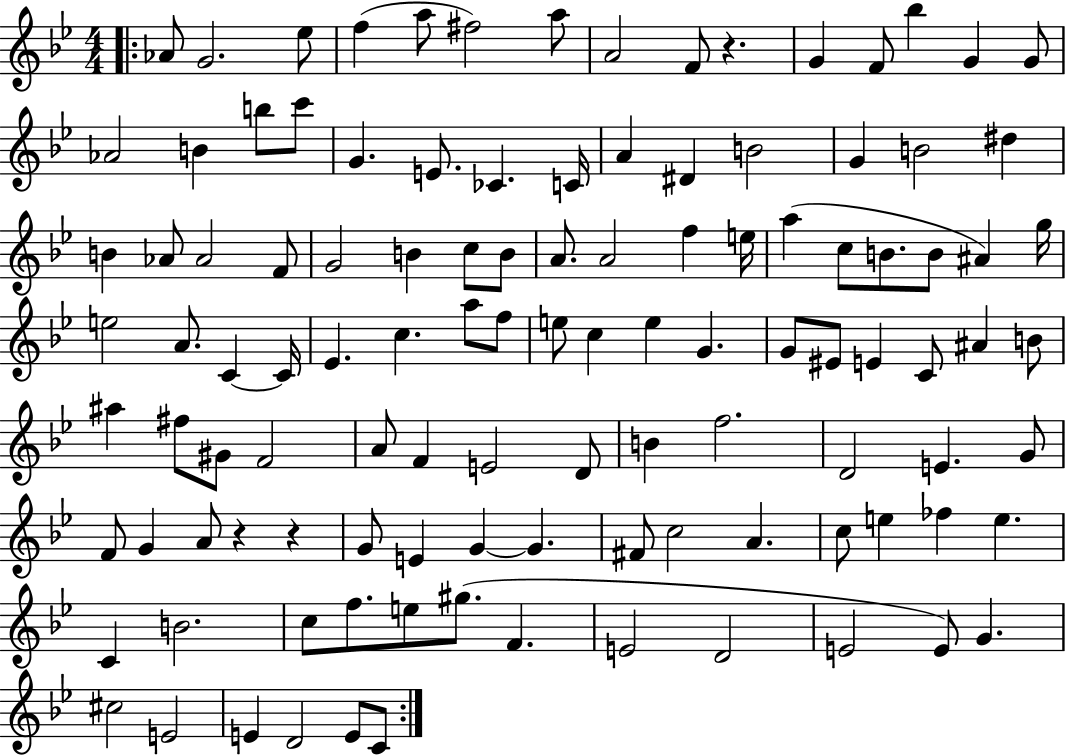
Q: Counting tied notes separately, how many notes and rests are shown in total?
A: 112